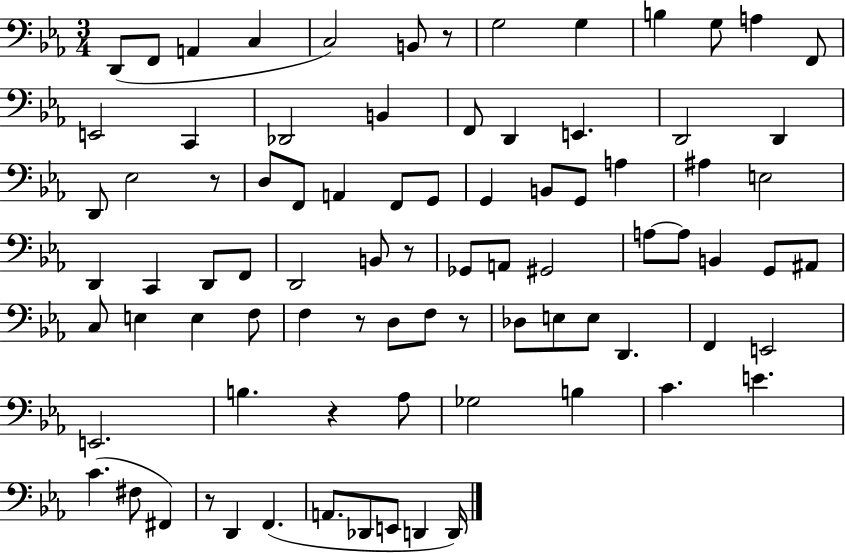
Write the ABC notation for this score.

X:1
T:
M:3/4
L:1/8
K:Eb clef=bass
(D,, F,, =A,,2 C,2 | C,4) =B,, z | G,4 G,2 | =B,2 G, =A,2 F,, |
=E,,4 C,,2 | _D,,4 =B,,2 | F,, D,,2 =E,,3 | D,,4 D,,2 |
D,, E,4 z | D, F,, =A,,2 F,, G,, | G,,2 =B,, G,, =A,2 | ^A,2 =E,4 |
D,,2 C,,2 D,, F,, | D,,4 =B,, z | _G,, =A,, ^G,,4 | =A,- =A, =B,,2 G,, ^A,, |
C, =E,2 =E,2 F, | F,2 z D, F, z | _D, =E, =E, =D,,3 | F,,2 =E,,4 |
=E,,6 | =B,3 z2 A, | _G,4 =B,2 | C3 =E3 |
(C3 ^F, ^F,,2) | z D,,2 (F,,3 | =A,,3/2 _D,, =E,, =D,,2 =D,,/2) |]